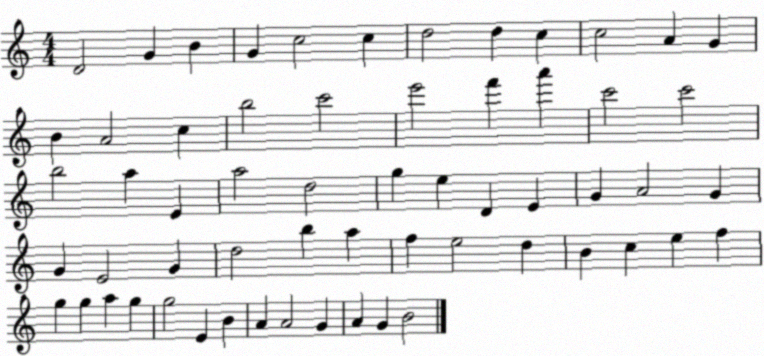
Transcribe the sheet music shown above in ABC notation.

X:1
T:
M:4/4
L:1/8
K:C
D4 G2 B2 | G2 c4 c2 | d4 d2 c2 | c4 A2 G2 |
B2 A4 c2 | b4 c'4 | e'4 f'2 a'2 | c'4 c'4 |
b4 a2 E2 | a4 d4 | g2 e2 D2 E2 | G2 A4 G2 |
G2 E4 G2 | d4 b2 a2 | f2 e4 d2 | B2 c2 e2 f2 |
g2 g2 a2 g2 | g4 E2 B2 | A2 A4 G2 | A2 G2 B4 |]